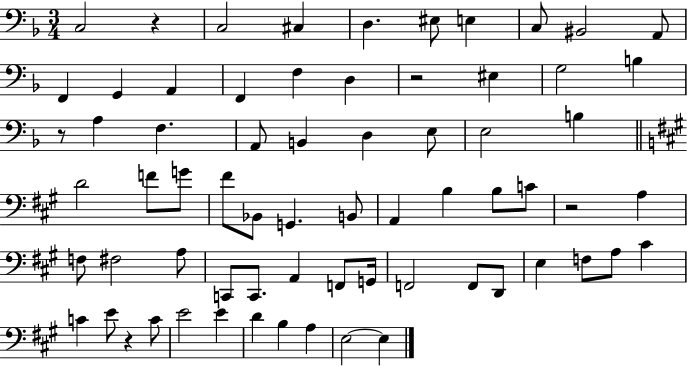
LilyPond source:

{
  \clef bass
  \numericTimeSignature
  \time 3/4
  \key f \major
  c2 r4 | c2 cis4 | d4. eis8 e4 | c8 bis,2 a,8 | \break f,4 g,4 a,4 | f,4 f4 d4 | r2 eis4 | g2 b4 | \break r8 a4 f4. | a,8 b,4 d4 e8 | e2 b4 | \bar "||" \break \key a \major d'2 f'8 g'8 | fis'8 bes,8 g,4. b,8 | a,4 b4 b8 c'8 | r2 a4 | \break f8 fis2 a8 | c,8 c,8. a,4 f,8 g,16 | f,2 f,8 d,8 | e4 f8 a8 cis'4 | \break c'4 e'8 r4 c'8 | e'2 e'4 | d'4 b4 a4 | e2~ e4 | \break \bar "|."
}